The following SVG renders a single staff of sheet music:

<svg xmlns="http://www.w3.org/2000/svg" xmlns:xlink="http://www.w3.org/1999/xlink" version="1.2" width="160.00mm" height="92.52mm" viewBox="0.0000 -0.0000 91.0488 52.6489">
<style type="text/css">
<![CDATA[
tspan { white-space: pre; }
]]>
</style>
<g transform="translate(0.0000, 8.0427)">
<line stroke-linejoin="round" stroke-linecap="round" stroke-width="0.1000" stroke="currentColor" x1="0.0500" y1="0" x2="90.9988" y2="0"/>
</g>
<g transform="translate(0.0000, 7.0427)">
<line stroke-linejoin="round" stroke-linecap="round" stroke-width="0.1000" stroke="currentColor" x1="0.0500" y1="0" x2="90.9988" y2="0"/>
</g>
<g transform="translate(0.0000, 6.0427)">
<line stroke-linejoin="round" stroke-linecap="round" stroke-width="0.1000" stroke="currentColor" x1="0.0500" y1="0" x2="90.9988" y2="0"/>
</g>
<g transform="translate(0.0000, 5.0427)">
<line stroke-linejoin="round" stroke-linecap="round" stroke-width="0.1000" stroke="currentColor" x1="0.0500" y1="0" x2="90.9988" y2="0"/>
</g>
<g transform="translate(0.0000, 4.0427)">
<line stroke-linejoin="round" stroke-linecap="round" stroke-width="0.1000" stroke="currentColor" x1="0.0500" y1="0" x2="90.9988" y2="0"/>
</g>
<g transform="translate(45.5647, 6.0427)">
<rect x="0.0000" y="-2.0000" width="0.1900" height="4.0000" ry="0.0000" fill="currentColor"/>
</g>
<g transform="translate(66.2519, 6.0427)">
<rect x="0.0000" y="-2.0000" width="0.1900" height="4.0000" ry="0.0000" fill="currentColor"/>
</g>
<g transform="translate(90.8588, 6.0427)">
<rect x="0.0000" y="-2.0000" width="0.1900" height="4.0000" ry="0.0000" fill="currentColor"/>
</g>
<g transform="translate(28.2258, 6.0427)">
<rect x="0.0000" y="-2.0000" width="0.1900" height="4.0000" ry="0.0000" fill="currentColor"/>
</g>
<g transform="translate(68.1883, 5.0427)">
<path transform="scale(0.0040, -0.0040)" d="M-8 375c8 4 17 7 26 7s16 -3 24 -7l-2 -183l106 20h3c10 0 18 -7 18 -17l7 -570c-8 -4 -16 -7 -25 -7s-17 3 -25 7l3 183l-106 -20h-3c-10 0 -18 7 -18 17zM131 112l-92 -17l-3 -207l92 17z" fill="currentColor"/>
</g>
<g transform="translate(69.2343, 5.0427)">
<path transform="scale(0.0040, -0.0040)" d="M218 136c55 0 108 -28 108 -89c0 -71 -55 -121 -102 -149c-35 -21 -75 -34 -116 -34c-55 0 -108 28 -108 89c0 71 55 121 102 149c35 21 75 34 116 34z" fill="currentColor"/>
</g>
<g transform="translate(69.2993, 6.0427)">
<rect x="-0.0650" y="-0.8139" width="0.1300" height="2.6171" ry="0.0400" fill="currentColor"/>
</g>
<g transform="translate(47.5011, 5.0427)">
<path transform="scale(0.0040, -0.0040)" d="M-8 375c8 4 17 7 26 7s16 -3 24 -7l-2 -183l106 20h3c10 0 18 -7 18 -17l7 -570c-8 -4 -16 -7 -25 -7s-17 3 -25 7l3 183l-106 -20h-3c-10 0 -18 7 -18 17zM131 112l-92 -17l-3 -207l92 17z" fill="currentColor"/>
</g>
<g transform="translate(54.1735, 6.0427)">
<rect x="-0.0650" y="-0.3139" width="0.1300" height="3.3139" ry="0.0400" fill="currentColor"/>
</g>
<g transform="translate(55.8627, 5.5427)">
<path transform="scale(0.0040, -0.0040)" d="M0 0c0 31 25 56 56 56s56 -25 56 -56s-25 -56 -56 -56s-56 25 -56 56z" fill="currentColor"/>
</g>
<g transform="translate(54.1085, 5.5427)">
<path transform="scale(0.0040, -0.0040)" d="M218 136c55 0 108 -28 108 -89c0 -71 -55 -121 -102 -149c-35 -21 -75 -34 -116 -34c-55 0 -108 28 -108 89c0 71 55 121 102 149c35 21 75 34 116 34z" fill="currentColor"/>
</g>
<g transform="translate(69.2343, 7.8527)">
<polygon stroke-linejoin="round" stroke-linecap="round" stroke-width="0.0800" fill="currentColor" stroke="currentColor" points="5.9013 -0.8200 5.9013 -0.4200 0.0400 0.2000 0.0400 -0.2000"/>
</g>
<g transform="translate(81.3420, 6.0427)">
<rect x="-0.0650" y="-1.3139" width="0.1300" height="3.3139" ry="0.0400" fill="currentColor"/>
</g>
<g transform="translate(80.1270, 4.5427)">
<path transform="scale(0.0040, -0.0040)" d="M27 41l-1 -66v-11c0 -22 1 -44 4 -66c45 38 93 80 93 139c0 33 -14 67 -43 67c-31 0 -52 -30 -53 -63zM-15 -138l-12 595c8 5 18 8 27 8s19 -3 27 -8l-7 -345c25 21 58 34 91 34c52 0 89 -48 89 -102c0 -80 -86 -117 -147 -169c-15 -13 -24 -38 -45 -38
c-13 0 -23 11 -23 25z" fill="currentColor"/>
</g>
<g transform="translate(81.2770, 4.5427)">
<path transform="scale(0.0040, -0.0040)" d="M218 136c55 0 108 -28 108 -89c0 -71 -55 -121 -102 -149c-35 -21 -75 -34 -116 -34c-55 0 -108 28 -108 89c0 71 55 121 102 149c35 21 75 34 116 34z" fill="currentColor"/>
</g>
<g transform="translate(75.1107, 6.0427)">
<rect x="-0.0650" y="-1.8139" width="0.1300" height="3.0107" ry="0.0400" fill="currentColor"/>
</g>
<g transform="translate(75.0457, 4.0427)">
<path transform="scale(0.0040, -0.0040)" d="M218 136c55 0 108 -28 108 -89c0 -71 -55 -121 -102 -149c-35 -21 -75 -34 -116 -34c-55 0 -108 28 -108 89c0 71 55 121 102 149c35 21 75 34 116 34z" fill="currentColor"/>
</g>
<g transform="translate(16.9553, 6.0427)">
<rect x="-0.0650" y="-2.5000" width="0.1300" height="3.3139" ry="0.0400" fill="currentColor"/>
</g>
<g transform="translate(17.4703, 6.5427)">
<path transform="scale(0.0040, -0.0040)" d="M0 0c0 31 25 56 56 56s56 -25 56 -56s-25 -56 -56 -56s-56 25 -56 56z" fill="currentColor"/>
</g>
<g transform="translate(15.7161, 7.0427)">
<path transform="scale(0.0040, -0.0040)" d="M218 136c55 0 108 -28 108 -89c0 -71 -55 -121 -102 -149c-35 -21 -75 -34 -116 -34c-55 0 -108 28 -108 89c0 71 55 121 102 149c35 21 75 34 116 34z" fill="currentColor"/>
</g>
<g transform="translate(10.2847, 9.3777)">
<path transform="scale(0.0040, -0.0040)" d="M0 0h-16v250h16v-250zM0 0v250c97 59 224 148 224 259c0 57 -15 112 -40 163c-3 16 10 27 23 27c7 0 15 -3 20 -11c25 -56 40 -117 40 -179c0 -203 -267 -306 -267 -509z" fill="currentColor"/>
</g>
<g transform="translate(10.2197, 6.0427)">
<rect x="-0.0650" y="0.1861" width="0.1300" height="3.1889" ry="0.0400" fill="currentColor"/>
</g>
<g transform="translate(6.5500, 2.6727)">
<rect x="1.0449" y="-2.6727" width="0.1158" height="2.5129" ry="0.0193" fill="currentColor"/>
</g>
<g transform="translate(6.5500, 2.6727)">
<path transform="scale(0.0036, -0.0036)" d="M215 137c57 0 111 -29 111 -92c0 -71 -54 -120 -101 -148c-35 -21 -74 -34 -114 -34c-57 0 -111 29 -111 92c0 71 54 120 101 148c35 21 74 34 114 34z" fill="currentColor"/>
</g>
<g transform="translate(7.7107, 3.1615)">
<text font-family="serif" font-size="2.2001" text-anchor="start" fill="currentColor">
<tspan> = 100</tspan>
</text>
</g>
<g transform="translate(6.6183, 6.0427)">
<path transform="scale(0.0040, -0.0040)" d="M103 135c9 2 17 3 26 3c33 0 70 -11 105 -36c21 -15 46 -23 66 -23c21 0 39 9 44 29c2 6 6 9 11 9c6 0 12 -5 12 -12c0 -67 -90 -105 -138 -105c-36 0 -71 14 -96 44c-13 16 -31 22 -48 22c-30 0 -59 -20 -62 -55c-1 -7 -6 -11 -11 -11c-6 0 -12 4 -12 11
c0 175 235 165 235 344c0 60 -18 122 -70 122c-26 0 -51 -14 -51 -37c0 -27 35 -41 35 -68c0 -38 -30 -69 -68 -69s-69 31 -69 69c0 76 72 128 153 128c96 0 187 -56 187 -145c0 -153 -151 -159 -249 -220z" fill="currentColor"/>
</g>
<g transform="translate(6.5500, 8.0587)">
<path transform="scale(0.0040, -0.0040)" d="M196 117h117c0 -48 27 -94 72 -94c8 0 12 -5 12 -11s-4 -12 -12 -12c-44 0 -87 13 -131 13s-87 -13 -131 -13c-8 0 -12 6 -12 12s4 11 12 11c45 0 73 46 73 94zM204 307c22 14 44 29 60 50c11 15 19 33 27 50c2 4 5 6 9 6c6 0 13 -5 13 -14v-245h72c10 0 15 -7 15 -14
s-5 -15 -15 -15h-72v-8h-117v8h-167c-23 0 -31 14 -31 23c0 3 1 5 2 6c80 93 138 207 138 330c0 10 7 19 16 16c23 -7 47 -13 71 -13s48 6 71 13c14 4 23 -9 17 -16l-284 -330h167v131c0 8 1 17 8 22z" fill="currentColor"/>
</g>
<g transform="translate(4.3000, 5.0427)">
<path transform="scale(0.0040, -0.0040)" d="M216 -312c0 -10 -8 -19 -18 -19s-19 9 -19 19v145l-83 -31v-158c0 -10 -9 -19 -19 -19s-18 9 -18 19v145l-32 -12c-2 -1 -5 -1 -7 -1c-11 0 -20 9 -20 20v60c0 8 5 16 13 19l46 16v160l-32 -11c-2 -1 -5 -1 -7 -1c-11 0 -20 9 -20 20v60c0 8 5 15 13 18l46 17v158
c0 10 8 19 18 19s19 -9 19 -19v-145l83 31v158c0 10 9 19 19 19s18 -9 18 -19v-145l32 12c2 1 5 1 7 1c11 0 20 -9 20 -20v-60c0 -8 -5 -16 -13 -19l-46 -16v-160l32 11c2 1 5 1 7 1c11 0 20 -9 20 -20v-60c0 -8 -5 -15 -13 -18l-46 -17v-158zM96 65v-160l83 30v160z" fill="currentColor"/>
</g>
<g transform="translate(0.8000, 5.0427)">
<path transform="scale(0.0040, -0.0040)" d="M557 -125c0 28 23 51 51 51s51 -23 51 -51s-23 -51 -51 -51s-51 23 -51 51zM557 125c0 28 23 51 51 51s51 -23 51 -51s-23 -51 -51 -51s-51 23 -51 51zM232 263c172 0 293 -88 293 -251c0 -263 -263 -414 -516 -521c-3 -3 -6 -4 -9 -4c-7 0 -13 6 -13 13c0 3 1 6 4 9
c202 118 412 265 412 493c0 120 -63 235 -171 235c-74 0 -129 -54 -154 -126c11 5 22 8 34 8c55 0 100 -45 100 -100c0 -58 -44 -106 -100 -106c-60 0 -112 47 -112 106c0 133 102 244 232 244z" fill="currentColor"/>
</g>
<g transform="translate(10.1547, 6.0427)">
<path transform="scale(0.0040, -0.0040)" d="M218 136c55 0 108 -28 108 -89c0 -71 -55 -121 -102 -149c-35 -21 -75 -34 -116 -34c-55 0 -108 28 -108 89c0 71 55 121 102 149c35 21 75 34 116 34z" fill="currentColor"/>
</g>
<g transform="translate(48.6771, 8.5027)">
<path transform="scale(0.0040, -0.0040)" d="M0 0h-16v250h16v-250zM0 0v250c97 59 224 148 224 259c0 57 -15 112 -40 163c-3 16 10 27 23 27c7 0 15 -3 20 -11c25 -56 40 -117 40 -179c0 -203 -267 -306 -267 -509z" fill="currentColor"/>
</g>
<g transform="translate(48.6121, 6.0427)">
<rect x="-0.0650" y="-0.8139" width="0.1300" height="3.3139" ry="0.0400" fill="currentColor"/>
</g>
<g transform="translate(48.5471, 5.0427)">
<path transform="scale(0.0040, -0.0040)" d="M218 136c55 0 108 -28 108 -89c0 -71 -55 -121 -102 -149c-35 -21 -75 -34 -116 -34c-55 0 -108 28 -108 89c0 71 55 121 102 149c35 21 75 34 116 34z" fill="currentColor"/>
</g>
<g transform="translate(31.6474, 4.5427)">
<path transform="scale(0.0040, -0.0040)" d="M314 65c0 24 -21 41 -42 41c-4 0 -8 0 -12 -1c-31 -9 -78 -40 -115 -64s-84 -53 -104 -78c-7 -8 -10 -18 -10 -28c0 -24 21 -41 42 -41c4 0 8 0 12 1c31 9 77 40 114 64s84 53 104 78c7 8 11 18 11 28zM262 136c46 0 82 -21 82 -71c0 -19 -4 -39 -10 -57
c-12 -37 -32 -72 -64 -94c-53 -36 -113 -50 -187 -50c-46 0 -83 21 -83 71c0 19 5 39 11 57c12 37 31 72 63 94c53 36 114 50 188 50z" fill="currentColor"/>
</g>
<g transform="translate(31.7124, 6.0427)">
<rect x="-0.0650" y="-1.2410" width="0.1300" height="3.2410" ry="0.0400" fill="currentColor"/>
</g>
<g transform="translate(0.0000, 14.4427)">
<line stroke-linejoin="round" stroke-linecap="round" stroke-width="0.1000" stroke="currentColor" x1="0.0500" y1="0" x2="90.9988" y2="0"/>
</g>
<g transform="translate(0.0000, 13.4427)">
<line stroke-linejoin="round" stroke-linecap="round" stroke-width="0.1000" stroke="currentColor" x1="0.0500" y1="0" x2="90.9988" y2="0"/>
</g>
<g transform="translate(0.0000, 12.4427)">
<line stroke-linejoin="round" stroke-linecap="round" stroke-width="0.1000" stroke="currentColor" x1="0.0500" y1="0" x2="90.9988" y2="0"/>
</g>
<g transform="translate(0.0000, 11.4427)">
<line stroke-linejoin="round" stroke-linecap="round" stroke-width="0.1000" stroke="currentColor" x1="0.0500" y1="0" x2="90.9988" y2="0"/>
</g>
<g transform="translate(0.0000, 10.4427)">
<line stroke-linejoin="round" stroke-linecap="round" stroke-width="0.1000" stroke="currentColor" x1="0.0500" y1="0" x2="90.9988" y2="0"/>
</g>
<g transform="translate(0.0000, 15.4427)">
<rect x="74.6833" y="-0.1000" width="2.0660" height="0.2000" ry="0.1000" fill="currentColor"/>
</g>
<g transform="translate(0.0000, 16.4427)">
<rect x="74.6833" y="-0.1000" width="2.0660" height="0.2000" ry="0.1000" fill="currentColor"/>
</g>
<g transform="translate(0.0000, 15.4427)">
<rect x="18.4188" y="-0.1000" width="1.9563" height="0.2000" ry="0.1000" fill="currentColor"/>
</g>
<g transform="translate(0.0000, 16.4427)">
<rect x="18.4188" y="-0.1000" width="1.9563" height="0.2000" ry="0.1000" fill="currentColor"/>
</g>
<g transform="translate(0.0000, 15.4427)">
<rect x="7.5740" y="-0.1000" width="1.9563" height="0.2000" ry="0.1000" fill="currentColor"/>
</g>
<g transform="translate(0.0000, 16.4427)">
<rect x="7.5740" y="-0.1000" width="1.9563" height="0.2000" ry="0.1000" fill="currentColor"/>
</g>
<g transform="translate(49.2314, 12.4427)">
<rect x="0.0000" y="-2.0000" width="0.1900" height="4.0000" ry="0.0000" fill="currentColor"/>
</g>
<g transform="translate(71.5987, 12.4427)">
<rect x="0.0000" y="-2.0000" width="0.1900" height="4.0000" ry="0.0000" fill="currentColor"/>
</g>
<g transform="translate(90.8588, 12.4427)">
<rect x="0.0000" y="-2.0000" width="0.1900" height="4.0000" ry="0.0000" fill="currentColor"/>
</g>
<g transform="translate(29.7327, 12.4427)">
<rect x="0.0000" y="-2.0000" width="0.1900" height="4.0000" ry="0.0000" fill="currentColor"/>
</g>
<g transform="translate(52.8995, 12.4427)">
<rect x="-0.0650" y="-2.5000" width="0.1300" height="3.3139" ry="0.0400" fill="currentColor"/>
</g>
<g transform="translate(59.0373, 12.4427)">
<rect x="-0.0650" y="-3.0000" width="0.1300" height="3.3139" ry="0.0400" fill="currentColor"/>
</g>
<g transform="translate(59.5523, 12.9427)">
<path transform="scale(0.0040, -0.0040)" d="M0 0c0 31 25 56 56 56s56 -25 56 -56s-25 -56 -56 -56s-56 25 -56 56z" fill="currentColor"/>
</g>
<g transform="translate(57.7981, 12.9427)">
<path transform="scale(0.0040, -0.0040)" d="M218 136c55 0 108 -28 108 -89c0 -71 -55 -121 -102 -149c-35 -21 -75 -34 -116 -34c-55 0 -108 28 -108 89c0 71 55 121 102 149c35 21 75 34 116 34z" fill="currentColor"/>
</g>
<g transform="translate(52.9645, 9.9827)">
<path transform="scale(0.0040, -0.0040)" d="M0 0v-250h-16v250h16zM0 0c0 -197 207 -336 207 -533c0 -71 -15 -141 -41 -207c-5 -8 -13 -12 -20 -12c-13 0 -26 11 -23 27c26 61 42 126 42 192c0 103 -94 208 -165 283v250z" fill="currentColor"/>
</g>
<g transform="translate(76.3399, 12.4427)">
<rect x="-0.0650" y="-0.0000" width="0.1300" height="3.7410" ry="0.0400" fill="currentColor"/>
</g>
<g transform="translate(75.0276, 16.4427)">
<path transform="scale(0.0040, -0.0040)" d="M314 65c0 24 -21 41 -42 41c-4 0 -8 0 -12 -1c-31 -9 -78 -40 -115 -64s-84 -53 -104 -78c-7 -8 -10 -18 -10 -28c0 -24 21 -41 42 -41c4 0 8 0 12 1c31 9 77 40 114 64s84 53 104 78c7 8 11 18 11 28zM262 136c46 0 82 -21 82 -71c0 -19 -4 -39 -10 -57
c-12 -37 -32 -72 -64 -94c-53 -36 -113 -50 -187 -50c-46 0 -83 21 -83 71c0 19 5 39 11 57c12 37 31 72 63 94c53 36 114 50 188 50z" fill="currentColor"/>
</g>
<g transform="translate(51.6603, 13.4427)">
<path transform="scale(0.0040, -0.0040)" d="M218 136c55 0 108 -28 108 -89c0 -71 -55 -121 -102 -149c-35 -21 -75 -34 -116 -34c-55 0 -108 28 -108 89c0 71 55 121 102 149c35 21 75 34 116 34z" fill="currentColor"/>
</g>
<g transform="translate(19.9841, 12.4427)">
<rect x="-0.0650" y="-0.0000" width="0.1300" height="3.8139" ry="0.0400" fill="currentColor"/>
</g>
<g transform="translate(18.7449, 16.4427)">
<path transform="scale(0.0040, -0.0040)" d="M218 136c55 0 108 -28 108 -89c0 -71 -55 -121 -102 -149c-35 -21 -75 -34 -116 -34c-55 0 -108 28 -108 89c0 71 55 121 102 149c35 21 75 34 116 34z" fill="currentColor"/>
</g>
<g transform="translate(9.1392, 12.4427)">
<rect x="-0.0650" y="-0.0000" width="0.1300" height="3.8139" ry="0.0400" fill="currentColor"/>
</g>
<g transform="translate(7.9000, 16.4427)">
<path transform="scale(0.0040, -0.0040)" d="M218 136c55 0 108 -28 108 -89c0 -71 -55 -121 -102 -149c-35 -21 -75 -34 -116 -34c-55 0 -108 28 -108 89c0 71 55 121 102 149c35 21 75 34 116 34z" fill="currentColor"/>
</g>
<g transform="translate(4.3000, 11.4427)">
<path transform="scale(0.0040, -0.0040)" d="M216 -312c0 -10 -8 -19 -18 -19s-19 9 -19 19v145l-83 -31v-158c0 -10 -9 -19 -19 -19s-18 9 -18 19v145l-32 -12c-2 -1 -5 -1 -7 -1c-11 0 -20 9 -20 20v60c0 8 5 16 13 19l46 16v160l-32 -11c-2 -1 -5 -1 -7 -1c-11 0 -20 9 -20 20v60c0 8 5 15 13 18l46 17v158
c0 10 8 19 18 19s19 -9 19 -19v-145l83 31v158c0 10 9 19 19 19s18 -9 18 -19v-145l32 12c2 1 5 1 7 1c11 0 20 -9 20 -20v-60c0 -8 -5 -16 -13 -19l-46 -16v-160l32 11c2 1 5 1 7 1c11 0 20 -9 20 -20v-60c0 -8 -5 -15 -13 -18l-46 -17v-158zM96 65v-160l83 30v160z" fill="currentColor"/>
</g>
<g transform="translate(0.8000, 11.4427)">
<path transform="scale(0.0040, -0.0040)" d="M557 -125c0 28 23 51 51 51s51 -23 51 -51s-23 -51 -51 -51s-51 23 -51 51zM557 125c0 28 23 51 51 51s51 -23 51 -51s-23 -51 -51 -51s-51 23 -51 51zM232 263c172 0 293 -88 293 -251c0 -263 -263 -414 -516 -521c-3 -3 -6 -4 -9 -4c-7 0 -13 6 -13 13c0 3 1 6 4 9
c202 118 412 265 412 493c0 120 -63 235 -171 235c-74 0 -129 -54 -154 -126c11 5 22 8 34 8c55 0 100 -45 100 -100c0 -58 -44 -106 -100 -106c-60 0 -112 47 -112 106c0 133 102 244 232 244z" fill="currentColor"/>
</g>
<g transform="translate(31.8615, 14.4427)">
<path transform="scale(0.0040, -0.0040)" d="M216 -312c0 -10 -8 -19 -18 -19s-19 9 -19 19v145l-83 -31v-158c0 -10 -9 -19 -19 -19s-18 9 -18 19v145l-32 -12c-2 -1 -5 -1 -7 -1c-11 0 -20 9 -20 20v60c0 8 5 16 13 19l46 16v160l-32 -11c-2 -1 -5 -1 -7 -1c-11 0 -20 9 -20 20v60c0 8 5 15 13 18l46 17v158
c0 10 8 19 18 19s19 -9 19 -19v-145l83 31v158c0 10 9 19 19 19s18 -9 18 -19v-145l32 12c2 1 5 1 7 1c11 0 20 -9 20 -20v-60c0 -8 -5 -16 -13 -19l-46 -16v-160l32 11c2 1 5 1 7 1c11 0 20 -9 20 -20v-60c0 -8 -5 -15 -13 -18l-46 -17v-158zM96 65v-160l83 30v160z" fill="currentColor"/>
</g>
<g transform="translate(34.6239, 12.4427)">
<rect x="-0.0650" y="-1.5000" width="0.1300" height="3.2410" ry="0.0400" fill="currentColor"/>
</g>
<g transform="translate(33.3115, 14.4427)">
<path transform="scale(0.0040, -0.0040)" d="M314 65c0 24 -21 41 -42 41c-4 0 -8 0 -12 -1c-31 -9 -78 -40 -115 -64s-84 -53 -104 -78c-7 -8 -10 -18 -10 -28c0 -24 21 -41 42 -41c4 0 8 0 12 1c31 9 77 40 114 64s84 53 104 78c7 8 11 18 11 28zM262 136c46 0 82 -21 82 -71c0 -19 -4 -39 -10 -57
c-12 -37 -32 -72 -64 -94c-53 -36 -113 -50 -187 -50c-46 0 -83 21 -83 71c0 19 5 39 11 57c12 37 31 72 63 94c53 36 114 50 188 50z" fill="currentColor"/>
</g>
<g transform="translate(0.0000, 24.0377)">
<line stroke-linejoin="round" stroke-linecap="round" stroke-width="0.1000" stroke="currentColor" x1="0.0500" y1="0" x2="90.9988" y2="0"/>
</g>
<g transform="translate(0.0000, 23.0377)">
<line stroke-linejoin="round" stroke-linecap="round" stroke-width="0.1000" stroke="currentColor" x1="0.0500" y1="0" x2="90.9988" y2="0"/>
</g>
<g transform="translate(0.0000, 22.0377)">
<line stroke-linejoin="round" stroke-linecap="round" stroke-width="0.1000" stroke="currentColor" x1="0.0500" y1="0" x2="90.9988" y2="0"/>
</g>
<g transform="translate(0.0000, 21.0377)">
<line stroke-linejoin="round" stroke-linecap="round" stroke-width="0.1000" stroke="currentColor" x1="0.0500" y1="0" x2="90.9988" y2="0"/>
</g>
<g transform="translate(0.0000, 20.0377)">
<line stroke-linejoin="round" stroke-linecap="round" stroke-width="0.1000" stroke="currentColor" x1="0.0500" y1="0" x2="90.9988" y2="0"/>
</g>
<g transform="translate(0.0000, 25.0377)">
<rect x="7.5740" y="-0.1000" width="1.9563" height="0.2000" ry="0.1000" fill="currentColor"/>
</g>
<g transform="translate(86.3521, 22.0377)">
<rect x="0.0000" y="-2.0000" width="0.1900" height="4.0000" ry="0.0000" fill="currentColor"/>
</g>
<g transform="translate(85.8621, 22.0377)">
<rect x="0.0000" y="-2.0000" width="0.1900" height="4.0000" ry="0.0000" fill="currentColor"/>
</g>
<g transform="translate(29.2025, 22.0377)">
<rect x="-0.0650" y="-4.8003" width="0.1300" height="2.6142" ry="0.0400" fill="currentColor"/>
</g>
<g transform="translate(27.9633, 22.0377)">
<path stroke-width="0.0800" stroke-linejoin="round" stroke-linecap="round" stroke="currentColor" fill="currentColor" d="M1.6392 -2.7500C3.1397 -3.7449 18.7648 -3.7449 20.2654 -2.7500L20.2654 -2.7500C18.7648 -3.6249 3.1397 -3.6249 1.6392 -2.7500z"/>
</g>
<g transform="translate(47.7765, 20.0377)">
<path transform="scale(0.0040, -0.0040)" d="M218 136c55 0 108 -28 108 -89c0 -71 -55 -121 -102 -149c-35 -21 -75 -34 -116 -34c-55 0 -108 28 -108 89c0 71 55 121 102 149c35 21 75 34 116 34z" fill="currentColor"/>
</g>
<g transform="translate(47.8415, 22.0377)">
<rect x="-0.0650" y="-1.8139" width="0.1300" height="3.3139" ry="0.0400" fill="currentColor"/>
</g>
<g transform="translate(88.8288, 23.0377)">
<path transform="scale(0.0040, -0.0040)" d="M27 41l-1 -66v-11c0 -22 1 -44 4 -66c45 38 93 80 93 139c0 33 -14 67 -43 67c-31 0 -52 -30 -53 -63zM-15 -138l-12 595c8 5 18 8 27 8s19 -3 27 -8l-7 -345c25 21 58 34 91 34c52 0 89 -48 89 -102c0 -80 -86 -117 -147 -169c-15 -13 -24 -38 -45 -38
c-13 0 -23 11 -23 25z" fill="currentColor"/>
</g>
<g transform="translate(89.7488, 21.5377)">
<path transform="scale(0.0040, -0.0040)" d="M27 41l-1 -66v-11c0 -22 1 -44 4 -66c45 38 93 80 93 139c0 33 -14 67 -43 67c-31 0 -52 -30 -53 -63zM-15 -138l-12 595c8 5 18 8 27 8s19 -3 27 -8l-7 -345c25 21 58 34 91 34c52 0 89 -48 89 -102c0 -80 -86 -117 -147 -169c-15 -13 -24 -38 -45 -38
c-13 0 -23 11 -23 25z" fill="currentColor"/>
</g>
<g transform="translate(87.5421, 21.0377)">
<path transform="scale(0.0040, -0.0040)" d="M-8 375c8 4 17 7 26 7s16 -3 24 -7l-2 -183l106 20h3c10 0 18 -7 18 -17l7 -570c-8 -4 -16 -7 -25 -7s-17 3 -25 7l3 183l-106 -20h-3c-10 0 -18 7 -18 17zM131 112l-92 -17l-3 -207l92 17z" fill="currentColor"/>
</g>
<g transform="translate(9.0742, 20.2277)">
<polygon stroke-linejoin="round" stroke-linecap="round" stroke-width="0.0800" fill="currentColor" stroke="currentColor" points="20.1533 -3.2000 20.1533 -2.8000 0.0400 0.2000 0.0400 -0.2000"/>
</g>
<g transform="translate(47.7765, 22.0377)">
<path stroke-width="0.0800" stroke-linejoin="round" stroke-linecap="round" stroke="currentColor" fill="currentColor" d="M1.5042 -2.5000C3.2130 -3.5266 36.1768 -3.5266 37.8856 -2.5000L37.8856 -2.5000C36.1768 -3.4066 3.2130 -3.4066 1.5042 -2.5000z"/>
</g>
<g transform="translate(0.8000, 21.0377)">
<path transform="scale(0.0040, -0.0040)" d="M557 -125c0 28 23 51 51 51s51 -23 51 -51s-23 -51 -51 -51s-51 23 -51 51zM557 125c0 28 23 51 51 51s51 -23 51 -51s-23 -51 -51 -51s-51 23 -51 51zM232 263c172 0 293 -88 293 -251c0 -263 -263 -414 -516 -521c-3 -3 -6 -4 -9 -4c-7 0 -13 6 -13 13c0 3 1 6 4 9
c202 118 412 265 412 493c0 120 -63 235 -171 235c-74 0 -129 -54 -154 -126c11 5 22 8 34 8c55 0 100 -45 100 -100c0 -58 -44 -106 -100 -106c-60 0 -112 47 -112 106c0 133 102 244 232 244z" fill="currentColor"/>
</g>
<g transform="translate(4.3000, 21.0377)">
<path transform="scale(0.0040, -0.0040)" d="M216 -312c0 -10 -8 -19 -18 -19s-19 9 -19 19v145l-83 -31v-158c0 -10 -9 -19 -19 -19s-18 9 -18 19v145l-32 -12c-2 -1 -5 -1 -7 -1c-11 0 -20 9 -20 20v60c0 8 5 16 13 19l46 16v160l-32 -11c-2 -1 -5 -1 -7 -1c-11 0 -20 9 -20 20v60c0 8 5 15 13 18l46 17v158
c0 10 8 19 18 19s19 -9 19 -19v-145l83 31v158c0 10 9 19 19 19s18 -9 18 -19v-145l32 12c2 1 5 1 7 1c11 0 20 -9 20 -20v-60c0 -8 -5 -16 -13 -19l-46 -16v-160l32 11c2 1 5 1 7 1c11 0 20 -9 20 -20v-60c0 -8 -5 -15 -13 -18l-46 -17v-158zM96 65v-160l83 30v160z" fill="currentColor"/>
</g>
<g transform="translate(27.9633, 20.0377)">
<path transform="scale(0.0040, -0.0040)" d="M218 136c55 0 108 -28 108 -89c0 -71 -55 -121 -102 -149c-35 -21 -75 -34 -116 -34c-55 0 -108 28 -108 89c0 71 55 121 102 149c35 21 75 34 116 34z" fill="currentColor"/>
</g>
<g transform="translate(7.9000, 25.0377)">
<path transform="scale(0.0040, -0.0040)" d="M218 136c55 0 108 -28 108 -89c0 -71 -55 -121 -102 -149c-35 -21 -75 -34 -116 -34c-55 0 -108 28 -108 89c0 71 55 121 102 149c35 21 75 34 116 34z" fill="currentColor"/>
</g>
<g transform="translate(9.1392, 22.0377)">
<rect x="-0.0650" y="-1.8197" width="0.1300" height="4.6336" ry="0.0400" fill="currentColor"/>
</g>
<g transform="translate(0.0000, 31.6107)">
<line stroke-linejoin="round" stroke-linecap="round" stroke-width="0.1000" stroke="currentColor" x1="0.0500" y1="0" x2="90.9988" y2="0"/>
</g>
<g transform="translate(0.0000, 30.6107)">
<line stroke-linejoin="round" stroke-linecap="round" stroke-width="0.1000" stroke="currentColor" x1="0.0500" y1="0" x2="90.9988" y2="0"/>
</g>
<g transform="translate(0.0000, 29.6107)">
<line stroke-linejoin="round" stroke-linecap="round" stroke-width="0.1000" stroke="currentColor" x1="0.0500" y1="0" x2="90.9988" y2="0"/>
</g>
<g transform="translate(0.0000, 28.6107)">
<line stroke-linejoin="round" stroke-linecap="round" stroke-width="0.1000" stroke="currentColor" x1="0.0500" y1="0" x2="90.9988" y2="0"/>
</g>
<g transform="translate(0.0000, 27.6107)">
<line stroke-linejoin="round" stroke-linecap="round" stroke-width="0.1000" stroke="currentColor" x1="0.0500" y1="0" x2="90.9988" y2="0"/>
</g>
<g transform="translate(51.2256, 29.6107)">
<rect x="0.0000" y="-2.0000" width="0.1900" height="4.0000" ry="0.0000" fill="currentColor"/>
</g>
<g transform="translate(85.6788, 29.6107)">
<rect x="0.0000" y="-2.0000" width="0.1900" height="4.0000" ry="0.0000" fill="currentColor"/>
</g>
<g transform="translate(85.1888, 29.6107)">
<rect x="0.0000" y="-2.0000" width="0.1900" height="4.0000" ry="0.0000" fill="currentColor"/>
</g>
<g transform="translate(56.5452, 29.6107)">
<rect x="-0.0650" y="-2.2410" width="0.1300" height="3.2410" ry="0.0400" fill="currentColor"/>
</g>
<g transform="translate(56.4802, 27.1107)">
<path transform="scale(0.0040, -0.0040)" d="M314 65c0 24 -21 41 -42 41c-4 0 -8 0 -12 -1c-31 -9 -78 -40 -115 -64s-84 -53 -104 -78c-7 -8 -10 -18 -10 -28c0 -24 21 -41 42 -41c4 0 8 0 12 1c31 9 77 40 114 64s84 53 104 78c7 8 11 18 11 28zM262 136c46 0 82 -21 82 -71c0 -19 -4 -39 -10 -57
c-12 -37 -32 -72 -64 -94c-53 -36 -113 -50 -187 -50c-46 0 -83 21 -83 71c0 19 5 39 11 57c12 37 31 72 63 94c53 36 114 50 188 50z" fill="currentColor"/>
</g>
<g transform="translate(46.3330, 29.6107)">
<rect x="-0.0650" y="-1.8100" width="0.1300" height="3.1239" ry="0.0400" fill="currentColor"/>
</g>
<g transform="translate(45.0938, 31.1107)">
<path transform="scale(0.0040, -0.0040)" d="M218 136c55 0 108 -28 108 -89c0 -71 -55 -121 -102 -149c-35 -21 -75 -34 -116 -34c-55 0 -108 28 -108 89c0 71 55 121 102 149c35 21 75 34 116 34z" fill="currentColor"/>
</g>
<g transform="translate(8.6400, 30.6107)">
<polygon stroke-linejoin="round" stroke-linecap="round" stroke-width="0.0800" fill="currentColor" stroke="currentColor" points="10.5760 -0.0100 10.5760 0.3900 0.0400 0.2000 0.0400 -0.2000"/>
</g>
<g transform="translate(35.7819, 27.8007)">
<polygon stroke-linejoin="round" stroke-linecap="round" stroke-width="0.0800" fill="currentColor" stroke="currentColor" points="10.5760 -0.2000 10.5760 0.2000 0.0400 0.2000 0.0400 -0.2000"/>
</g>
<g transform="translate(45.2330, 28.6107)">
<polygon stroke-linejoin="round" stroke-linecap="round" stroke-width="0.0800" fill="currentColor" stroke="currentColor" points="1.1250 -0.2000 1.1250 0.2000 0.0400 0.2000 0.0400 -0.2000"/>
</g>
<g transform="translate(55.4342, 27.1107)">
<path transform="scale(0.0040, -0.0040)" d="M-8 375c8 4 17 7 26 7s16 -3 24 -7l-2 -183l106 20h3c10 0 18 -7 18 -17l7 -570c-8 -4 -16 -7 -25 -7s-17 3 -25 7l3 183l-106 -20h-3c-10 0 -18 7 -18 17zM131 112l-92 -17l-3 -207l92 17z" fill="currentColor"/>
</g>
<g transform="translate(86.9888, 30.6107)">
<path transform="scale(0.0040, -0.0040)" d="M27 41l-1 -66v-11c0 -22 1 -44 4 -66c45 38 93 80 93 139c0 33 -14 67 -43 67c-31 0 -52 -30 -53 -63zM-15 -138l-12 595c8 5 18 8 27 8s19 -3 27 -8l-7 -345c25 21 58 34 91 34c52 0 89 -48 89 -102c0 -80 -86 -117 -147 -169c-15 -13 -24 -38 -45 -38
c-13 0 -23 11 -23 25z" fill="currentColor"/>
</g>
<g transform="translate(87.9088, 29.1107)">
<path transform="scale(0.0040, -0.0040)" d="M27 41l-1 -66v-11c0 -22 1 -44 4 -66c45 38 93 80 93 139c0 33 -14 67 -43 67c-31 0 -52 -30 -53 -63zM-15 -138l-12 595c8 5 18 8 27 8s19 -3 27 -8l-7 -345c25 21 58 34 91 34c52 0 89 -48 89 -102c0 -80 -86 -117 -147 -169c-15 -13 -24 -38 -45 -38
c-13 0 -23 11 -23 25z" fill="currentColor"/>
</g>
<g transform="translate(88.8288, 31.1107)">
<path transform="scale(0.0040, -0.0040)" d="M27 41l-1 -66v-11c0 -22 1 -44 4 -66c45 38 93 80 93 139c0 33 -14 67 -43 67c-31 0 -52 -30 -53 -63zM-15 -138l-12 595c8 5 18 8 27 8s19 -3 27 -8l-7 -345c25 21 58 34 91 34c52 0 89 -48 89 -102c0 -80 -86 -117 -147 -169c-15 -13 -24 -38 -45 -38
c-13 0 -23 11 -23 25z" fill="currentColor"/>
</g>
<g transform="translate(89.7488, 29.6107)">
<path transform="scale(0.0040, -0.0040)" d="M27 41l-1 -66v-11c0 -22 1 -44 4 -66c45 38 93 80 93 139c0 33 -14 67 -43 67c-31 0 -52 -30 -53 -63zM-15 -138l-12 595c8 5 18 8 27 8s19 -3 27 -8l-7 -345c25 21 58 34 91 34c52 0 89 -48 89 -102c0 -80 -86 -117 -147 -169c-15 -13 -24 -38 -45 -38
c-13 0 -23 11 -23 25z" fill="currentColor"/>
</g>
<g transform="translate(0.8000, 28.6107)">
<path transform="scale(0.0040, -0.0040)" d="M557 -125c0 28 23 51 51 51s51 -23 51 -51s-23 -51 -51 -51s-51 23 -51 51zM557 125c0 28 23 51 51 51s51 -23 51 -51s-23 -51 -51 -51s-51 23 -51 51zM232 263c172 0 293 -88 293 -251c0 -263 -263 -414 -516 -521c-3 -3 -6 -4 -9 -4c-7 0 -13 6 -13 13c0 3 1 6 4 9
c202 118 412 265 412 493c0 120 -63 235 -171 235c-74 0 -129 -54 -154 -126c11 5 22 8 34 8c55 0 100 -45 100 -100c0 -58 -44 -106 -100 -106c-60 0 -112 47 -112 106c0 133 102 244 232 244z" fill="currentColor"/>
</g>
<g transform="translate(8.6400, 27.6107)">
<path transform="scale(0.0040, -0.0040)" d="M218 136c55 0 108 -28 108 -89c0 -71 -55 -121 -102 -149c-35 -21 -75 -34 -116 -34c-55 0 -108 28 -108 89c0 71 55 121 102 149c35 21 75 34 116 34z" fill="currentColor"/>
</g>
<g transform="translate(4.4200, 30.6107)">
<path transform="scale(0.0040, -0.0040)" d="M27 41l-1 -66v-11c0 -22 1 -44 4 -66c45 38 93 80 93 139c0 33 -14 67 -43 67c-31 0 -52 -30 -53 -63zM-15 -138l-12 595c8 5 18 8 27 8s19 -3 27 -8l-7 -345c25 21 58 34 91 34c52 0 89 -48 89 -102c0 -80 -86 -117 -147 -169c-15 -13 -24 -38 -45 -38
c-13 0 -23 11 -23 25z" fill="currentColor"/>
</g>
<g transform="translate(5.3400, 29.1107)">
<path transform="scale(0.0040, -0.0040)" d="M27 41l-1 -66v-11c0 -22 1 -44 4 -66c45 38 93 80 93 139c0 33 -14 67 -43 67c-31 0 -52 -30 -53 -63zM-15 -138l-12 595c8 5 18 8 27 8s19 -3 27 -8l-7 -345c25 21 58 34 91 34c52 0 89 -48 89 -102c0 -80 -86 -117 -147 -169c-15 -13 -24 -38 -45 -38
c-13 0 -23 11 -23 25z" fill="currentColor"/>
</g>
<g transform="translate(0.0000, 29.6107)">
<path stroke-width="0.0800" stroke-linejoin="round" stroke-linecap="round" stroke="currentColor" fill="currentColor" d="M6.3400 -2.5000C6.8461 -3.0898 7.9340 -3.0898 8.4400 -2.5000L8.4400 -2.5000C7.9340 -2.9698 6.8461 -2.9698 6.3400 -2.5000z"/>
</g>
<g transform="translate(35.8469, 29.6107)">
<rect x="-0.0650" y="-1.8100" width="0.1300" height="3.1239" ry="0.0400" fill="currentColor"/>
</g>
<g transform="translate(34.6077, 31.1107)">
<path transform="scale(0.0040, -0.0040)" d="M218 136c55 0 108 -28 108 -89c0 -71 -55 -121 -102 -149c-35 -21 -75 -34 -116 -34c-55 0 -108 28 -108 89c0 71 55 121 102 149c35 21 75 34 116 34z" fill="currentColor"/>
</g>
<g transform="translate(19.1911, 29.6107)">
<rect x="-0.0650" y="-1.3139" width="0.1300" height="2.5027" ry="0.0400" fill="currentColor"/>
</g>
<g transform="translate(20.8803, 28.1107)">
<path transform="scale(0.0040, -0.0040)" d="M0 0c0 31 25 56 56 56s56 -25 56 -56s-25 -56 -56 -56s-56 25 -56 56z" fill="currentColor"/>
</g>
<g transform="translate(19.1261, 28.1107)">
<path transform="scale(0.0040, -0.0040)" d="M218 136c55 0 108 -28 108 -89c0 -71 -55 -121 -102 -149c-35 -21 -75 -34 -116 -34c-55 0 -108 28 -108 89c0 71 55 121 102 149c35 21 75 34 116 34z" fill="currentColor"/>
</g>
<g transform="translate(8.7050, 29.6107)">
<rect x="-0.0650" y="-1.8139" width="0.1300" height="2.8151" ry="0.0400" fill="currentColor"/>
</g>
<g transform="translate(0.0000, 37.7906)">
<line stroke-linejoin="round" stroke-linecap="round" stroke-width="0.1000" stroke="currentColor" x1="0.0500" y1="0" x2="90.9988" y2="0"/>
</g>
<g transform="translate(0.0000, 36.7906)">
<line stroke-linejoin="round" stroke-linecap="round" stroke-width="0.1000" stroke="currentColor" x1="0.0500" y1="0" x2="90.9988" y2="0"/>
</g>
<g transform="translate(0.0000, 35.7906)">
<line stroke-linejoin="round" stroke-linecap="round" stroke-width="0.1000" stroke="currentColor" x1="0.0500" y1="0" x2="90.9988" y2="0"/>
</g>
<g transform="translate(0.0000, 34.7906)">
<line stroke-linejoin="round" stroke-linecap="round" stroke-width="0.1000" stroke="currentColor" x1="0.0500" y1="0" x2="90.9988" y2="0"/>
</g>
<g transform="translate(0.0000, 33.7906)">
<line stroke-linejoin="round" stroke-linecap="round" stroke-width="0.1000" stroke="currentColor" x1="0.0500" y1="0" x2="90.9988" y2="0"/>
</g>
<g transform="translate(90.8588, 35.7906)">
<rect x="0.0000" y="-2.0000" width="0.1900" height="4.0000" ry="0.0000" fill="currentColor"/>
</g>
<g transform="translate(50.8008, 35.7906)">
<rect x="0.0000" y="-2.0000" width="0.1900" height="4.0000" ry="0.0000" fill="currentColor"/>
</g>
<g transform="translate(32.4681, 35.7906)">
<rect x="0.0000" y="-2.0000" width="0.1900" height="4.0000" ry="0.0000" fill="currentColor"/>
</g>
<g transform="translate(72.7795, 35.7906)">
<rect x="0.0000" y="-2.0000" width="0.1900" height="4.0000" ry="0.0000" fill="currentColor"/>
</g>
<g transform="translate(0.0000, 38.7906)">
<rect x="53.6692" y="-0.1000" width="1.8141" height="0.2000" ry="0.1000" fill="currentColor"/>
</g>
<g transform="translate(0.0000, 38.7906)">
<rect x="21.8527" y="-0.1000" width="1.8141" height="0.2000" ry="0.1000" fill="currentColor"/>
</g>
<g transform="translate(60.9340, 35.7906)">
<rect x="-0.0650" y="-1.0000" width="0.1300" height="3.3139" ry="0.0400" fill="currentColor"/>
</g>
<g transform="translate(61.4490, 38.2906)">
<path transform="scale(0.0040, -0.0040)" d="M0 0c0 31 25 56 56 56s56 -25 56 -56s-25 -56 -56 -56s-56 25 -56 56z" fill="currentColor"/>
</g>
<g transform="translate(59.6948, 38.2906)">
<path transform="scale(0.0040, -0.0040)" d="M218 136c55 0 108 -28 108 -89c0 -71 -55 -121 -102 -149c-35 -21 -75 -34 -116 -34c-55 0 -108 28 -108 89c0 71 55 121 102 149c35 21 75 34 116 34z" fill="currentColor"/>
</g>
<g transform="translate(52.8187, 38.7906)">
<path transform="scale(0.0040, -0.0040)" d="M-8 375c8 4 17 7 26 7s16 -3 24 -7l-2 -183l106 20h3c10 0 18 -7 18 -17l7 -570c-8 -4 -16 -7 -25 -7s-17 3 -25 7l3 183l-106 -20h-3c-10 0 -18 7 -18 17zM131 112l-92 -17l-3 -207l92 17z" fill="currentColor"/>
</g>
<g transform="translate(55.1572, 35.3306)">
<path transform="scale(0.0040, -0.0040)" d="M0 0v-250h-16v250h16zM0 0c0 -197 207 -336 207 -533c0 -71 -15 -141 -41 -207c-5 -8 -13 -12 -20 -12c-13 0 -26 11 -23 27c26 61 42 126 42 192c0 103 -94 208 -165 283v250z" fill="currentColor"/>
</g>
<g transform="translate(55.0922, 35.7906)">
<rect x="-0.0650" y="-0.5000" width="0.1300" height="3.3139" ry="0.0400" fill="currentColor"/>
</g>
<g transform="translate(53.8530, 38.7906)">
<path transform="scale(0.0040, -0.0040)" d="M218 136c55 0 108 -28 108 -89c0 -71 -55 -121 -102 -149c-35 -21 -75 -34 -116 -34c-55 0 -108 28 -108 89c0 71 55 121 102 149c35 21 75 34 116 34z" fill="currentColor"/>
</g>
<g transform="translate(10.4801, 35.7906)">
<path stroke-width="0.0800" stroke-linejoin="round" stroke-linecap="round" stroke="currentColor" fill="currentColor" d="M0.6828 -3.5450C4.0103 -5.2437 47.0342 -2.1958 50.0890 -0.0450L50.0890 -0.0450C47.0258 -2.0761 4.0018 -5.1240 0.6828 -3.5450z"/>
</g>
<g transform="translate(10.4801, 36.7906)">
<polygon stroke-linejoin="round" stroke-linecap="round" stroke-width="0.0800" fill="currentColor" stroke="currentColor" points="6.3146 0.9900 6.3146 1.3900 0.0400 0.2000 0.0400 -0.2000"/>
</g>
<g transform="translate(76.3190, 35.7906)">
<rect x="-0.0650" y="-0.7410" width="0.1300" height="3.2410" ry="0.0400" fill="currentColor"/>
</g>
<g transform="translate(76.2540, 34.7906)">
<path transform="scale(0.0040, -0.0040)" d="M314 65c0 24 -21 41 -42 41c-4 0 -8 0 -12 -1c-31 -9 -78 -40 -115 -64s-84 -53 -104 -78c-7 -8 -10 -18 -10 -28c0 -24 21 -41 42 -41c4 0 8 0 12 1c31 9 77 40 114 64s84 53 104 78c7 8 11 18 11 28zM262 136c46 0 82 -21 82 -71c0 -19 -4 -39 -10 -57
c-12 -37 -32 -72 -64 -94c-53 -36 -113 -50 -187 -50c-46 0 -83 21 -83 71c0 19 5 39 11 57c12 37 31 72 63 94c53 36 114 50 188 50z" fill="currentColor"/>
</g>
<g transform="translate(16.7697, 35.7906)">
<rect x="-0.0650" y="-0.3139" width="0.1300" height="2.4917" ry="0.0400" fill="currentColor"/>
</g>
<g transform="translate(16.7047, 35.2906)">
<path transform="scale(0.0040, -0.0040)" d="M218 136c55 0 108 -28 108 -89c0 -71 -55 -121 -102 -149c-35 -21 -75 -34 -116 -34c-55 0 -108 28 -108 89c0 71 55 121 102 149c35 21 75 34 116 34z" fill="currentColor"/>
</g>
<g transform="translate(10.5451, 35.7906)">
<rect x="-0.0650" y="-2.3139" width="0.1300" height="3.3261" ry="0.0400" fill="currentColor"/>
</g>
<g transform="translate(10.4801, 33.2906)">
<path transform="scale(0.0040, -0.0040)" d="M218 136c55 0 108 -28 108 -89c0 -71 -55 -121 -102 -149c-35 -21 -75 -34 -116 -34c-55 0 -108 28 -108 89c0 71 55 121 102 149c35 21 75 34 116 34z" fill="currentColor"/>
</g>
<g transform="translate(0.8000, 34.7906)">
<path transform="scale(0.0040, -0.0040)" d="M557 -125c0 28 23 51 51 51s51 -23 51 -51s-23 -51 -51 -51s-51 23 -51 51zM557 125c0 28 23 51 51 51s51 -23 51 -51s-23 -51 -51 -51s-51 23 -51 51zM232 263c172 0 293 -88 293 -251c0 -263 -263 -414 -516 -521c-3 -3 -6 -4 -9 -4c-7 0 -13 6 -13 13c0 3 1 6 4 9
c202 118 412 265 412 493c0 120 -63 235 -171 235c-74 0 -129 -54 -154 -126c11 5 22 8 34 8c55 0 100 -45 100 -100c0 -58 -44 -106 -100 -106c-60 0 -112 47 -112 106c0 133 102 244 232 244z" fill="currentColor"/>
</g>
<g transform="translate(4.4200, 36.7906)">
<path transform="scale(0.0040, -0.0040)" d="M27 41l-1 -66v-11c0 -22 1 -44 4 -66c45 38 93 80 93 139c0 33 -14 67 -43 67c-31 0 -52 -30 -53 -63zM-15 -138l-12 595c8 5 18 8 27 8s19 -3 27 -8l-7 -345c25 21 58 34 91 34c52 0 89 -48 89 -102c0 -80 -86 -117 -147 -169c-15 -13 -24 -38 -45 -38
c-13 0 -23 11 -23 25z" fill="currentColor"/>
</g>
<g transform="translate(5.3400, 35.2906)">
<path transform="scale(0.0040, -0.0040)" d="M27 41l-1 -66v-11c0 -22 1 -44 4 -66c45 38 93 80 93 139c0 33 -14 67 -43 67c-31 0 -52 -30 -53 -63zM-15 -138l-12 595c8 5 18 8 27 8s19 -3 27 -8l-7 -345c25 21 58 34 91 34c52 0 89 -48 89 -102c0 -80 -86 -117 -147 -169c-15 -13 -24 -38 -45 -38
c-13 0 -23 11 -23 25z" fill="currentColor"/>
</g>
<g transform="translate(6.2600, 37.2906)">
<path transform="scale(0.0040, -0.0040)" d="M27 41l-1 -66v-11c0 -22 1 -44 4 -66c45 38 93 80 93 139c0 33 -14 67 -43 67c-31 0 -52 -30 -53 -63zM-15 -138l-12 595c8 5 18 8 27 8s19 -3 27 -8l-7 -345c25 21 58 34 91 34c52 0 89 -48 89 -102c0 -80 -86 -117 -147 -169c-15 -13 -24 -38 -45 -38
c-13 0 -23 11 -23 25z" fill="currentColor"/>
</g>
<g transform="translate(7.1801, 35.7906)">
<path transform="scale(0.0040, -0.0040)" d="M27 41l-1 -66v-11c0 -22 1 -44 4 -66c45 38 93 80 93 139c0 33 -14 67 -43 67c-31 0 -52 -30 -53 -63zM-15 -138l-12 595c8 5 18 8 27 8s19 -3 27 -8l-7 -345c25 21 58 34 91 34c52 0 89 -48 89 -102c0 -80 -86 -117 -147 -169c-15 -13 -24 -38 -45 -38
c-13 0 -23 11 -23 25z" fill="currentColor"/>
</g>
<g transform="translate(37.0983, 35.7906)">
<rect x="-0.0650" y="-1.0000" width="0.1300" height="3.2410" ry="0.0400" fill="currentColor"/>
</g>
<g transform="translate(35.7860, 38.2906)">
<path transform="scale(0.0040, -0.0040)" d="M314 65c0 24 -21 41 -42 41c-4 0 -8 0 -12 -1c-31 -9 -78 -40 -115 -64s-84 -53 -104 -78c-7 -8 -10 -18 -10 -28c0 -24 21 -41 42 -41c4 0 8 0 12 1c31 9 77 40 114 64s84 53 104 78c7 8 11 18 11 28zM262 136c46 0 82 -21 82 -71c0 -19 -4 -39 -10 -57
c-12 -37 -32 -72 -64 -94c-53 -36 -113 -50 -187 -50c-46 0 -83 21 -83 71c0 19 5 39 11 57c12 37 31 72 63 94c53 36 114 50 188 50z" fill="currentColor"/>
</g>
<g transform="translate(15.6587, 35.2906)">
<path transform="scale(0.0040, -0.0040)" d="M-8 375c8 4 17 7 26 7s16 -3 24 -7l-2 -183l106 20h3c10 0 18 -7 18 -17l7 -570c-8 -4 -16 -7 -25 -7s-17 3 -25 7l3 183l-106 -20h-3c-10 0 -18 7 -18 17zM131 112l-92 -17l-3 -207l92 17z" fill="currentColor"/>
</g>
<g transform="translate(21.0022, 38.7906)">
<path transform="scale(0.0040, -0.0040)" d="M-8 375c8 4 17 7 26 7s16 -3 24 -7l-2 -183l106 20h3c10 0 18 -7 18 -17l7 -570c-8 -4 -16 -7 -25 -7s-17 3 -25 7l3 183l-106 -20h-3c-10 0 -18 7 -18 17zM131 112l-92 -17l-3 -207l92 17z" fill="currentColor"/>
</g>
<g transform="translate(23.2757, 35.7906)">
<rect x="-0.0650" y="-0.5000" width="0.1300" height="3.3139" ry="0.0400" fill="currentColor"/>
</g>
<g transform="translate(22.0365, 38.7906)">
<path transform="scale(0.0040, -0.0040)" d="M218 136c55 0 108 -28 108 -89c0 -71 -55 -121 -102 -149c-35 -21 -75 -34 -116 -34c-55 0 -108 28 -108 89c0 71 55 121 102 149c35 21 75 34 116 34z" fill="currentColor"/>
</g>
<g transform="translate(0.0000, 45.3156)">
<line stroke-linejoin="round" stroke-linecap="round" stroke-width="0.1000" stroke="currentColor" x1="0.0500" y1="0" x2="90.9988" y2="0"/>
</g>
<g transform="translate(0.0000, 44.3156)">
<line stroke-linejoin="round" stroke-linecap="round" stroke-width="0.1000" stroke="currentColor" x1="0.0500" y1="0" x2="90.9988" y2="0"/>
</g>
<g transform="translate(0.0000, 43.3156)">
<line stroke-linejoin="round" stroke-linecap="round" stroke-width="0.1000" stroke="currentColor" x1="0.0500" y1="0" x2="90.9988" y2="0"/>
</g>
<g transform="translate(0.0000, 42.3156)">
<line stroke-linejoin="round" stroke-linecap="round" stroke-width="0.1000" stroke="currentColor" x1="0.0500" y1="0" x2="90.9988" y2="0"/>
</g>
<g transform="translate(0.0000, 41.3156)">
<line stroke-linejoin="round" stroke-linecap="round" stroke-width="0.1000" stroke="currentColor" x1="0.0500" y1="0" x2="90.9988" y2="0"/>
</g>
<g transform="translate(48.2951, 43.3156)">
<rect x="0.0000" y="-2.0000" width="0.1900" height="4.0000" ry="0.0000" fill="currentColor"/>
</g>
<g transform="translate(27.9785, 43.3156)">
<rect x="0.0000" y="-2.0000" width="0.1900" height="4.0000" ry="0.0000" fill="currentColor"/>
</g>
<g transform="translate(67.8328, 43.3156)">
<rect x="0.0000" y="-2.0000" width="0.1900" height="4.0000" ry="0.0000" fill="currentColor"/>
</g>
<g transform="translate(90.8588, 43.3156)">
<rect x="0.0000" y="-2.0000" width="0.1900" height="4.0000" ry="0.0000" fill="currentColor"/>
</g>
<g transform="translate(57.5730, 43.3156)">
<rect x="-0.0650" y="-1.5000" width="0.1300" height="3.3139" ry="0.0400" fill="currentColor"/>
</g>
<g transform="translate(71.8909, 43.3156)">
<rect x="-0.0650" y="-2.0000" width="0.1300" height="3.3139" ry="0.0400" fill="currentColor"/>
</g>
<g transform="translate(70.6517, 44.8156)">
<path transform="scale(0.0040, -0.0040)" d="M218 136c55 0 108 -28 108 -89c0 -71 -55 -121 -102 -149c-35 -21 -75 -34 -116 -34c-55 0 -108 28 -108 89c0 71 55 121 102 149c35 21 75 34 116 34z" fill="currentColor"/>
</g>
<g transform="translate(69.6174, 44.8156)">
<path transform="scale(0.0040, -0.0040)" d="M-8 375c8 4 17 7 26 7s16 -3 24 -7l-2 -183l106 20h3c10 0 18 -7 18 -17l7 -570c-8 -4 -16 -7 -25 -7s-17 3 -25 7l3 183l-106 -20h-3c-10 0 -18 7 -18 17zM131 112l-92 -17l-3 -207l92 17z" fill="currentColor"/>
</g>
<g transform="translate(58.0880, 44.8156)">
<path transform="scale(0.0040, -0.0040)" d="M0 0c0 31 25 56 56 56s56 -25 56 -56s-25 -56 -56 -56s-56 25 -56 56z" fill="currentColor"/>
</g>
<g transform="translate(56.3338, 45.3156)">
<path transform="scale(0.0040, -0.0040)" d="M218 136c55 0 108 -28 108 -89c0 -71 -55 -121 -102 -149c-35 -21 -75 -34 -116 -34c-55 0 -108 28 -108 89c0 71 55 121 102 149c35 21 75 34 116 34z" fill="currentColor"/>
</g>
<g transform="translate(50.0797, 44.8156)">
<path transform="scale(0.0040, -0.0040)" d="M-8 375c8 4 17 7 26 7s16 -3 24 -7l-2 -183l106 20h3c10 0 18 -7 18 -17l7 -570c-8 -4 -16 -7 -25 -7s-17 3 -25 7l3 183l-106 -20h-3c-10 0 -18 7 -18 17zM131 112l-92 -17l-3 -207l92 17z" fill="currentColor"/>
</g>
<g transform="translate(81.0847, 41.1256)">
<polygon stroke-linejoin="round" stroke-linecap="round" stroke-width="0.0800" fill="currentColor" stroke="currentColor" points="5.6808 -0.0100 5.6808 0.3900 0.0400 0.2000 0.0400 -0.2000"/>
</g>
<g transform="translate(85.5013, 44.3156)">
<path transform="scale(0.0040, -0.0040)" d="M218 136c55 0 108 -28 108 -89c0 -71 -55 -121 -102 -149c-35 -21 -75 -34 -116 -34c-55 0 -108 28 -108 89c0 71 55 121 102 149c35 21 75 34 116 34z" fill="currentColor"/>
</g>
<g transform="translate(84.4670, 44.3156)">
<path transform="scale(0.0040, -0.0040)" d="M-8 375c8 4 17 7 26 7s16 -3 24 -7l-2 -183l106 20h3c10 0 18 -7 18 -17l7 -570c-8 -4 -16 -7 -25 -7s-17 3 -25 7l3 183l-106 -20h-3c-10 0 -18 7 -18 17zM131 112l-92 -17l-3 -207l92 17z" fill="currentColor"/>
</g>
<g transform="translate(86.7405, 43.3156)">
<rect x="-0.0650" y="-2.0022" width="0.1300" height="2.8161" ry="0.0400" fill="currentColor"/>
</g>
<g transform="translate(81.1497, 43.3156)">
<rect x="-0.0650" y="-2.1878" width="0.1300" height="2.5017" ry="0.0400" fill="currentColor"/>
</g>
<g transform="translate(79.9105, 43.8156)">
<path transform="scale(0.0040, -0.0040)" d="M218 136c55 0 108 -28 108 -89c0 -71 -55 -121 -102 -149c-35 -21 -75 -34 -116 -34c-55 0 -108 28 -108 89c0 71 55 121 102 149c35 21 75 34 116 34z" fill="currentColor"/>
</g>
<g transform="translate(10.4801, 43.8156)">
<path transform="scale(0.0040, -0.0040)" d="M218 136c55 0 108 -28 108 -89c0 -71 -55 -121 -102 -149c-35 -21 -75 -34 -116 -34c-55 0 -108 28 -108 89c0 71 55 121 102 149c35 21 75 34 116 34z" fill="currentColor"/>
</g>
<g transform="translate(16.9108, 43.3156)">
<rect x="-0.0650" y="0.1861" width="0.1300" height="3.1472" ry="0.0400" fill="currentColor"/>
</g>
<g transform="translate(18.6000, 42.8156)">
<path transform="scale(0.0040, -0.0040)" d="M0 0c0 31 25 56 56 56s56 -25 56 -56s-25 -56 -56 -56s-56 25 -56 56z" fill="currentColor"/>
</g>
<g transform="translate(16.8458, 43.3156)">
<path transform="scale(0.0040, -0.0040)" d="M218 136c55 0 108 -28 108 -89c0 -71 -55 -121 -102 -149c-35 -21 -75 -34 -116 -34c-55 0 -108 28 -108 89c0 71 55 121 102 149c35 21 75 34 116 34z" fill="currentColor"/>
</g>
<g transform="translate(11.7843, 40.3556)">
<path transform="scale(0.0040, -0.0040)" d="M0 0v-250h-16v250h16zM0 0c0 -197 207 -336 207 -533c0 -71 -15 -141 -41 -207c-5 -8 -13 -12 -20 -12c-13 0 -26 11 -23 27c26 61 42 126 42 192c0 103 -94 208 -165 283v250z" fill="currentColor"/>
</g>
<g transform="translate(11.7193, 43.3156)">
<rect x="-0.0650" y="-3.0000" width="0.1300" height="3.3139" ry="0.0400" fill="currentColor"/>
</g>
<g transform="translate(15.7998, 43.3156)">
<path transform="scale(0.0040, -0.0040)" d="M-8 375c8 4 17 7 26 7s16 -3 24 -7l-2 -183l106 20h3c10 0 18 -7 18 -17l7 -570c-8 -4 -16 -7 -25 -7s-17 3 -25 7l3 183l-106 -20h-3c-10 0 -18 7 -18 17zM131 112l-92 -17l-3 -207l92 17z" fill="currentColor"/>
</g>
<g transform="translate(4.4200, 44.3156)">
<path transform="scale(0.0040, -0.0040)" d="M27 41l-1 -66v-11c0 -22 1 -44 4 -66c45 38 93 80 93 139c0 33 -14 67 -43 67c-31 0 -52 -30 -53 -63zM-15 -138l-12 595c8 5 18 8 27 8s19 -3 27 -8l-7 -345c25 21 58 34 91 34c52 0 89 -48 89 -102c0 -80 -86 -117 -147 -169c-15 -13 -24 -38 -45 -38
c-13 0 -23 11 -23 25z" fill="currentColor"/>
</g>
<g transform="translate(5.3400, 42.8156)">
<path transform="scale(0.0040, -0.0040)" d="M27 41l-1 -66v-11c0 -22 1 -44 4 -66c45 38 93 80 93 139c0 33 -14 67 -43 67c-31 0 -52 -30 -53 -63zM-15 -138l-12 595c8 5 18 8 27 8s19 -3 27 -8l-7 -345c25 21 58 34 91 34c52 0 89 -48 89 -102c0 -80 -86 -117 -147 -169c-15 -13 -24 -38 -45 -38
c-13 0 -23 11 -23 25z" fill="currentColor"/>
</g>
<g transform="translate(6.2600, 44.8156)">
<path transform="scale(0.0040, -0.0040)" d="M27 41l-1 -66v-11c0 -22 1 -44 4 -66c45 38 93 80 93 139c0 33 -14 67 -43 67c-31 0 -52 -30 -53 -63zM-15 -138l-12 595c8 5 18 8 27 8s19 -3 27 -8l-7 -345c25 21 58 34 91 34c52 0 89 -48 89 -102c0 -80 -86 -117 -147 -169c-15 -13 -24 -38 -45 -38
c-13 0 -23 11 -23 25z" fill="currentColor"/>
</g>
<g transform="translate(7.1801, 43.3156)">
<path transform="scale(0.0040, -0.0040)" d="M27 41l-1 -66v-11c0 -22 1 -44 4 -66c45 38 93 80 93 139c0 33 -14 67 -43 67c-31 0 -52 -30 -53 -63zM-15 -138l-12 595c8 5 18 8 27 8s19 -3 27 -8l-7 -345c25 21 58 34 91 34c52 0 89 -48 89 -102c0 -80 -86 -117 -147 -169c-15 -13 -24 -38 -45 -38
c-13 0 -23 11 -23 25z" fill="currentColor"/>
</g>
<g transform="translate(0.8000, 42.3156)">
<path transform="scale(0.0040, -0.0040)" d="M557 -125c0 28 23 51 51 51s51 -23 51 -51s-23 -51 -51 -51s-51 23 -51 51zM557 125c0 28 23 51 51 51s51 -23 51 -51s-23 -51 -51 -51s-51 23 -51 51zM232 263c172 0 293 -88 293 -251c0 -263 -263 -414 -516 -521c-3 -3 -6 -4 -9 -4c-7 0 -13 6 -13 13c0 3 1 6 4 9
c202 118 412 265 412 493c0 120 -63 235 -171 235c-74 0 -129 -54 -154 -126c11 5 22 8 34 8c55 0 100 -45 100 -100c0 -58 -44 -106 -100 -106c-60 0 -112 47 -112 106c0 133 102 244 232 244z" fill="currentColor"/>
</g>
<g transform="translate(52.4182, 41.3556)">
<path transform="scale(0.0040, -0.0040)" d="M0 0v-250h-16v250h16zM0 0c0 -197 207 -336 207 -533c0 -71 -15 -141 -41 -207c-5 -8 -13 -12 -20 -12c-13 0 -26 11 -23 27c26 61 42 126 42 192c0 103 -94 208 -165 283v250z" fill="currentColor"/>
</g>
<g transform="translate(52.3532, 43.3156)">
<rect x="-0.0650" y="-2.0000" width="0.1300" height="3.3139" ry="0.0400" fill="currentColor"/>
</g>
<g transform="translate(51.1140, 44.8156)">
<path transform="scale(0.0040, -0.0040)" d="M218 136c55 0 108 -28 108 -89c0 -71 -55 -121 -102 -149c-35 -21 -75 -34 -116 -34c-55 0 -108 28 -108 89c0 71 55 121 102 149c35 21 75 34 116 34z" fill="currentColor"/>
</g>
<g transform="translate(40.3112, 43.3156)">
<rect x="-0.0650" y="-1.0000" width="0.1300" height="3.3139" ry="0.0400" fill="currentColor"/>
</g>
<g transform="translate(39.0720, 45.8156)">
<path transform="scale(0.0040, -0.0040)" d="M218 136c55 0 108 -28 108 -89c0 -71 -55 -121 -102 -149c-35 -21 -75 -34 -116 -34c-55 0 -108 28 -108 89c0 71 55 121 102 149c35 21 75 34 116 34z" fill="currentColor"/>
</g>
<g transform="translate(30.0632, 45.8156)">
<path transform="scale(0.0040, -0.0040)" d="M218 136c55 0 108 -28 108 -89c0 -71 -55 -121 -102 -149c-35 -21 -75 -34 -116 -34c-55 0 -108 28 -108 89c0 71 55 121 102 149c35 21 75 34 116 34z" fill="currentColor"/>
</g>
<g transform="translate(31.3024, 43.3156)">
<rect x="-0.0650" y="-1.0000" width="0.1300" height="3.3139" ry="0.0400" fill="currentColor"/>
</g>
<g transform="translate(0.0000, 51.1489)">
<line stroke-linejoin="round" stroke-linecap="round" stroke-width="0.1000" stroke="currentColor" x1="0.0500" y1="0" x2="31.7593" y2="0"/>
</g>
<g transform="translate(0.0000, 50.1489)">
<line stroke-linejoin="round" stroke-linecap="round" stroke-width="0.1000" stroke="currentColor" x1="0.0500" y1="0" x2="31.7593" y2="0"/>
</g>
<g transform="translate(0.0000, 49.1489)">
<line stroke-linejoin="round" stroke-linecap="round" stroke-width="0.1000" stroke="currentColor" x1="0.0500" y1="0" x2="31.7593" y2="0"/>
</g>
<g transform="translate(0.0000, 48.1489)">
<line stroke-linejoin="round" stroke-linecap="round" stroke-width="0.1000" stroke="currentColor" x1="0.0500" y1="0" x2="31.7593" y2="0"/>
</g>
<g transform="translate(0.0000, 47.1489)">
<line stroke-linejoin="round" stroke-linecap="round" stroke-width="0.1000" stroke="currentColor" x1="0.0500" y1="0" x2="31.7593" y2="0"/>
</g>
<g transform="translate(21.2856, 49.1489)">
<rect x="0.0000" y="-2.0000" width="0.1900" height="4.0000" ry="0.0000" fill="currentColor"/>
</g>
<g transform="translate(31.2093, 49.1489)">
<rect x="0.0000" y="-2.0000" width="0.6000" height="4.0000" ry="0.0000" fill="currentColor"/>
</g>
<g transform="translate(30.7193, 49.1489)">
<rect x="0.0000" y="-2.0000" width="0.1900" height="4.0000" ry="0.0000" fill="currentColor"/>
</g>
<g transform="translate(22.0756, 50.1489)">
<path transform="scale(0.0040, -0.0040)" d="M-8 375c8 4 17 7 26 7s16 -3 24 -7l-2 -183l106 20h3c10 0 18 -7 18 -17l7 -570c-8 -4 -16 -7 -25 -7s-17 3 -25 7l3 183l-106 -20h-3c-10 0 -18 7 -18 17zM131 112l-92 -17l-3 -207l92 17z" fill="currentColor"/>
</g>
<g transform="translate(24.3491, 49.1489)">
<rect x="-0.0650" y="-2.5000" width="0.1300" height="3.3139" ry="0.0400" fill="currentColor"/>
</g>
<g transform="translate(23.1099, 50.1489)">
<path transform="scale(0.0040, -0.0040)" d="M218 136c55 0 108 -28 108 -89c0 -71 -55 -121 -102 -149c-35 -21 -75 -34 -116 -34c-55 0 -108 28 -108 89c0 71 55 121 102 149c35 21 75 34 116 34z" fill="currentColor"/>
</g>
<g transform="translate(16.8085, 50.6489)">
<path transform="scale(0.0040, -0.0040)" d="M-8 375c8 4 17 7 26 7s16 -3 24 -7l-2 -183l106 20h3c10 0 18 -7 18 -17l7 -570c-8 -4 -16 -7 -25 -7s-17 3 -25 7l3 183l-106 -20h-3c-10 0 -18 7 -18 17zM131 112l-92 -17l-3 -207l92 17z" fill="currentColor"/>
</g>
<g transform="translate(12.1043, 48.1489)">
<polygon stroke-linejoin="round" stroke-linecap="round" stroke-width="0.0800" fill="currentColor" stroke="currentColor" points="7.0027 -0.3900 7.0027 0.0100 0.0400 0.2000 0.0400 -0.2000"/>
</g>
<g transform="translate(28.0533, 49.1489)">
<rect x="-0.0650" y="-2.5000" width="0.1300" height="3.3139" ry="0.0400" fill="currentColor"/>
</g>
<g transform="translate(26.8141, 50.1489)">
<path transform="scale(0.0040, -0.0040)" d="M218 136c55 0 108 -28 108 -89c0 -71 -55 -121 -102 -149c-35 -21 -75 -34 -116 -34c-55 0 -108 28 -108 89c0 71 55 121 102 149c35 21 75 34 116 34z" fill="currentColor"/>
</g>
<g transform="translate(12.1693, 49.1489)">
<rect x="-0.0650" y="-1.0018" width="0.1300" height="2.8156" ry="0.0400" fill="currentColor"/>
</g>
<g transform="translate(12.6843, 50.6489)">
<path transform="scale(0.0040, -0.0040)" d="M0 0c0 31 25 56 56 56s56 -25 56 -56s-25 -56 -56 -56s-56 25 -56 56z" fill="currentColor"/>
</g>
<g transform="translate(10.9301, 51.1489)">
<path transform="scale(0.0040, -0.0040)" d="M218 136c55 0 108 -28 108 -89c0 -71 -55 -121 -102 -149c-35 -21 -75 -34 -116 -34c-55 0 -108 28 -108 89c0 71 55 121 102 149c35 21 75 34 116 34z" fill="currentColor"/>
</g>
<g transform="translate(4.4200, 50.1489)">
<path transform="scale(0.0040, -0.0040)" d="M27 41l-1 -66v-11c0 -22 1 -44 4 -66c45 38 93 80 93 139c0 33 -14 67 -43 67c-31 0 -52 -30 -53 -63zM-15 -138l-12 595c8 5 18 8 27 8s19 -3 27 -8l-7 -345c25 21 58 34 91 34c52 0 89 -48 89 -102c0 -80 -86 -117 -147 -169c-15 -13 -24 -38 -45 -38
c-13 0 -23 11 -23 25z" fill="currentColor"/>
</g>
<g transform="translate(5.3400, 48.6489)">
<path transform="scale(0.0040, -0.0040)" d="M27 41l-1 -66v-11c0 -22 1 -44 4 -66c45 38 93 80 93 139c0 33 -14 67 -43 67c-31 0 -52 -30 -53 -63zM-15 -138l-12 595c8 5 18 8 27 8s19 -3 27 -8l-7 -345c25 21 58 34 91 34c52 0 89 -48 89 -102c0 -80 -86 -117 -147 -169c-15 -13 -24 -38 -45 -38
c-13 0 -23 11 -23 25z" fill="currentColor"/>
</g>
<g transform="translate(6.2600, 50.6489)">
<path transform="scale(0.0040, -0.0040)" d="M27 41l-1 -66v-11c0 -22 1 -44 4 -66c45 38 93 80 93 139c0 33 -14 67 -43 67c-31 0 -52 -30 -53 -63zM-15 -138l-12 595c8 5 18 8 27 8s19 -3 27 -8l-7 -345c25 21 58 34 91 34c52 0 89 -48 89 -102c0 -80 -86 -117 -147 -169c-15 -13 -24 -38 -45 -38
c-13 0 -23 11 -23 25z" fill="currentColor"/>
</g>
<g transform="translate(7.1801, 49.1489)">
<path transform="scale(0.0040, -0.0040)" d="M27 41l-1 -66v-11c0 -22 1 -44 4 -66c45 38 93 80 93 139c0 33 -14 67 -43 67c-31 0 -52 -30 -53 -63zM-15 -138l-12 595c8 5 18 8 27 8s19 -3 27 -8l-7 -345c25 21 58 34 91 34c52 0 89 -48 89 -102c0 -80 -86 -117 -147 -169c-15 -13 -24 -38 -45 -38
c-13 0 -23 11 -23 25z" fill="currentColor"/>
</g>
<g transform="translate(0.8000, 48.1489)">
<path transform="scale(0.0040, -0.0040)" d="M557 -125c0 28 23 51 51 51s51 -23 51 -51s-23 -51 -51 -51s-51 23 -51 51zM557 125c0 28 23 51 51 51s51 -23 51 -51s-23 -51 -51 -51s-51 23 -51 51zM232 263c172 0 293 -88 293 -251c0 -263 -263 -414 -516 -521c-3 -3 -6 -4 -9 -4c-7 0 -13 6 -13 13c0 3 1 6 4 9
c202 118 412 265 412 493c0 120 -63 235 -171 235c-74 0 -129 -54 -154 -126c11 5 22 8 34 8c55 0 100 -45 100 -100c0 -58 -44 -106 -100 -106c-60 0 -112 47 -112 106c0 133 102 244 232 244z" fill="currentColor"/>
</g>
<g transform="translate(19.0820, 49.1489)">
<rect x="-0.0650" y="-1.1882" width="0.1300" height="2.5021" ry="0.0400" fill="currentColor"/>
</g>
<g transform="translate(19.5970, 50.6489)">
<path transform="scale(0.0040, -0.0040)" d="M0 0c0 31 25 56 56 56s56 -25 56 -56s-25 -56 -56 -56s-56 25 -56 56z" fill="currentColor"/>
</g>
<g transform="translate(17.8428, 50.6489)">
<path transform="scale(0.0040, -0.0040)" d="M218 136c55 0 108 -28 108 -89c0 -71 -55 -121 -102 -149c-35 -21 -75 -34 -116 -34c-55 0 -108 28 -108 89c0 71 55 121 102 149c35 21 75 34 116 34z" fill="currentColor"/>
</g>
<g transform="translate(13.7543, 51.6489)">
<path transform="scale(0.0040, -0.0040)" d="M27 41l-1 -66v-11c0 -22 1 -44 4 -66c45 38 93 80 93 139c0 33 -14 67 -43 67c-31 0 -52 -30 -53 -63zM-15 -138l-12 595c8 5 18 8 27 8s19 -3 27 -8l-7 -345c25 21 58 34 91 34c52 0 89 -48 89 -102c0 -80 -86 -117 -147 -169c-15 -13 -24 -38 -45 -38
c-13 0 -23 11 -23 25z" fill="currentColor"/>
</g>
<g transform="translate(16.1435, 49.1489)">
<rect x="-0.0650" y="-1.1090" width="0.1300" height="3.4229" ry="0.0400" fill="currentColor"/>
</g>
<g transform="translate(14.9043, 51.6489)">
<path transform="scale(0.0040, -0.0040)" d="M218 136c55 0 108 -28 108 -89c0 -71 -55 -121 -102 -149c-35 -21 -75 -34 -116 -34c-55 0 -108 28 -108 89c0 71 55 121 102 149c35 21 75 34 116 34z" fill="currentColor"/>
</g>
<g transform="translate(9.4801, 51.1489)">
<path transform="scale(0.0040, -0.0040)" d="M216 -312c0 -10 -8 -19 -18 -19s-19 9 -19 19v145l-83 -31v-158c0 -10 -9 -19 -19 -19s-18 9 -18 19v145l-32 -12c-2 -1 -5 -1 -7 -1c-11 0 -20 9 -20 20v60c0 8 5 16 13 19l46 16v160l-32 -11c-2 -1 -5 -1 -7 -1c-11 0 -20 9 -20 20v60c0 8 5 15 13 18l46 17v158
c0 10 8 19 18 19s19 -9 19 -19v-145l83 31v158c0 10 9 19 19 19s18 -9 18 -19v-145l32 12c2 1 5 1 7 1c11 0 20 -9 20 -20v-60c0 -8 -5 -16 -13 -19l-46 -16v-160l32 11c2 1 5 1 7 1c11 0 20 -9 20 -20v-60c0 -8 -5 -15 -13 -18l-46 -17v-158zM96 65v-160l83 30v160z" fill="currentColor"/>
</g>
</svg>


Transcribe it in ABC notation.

X:1
T:
M:2/4
L:1/8
Q:1/4=100
K:G clef=bass
D, B,,3 | G,4 | =F, E,3 | =F, A, _G,2 |
C,,2 C,,2 | ^G,,4 | B,, C,3 | C,,4 |
E,, A,- A,2- ||
K:Bb clef=bass
A, G,3/2 A,, A,,/2 | =B,4 ||
K:Ab clef=bass
(B, =E, =E,,2 | F,,4 | =E,, F,,3) | F,4 |
C, =D,3 | F,,2 F,,2 | =A,, G,,3 | =A,,2 C, =B,, |
^G,,3/2 _F,, =A,,3/2 | =B,,2 =B,,2 |]